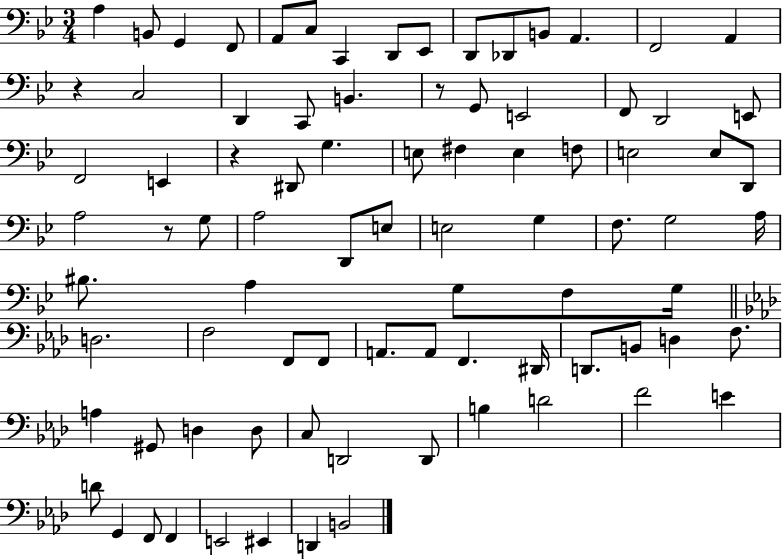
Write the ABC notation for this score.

X:1
T:
M:3/4
L:1/8
K:Bb clef=bass
A,2 =B,, G,,2 F,, | A,, C, C,,2 D,, E,, | D,, _D,, =B,, A,,3 | F,,4 A,,2 |
z2 C,4 | D,,2 C,, =B,,3 | z G,, =E,,4 | F,, D,,4 =E,, |
F,,4 =E,,2 | z2 ^D,, G,3 | =E, ^F,2 =E,2 =F, | =E,4 =E, D,, |
A,4 z G, | A,4 D,, =E, | =E,4 G,2 | F,3/2 G,4 A,/2 |
^B,3/2 A,2 G, F, G,/2 ||
K:Ab clef=bass
=D,6 | F,4 F,, F,, | =A,,3/2 =A,, F,,3 ^D,,/2 | =D,,3/2 =B,, =D,2 F,3/2 |
=A,2 ^G,, =D,2 =D, | C, =D,,4 =D,, | =B,2 =D4 | F4 =E2 |
=D G,,2 F,, F,,2 | =E,,4 ^E,,2 | =D,,2 =B,,4 |]